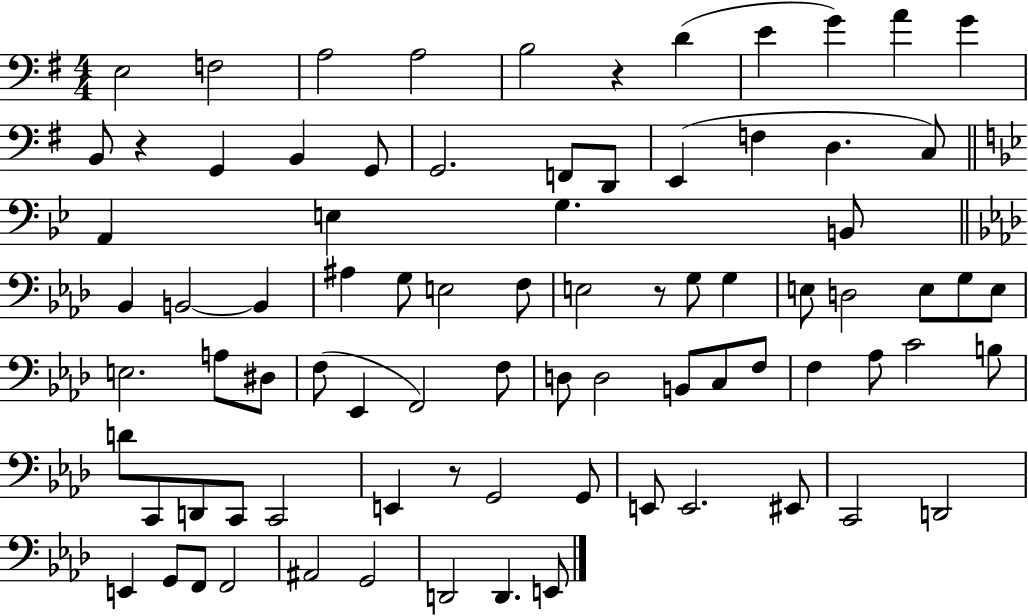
X:1
T:
M:4/4
L:1/8
K:G clef=bass
E,4 =F,4 | A,4 A,4 | B,4 z2 (D2 | E2 G2) A2 G2 |
B,, z2 G,,2 B,,2 G,, | G,,6 =F,, D,, | (E,,2 =F,2 D,3 C,) ||
K:Bb clef=bass
A,,2 =E,2 G,3 =B,, ||
K:Ab clef=bass
B,,2 =B,,4- =B,,2 | ^A,2 G, =E,4 F, | =E,4 z G, G,2 | =E, =D,4 =E, G, =E, |
=E,6 =A, ^D, | (F, E,,2 F,,4) F, | =D, =D,4 =B,, C, F, | F,2 A, C4 =B, |
=D C,, =D,, C,, C,,4 | =E,,2 z G,,4 G,, | =E,, =E,,6 ^E,, | C,,4 =D,,4 |
=E,,2 G,, F,, F,,4 | ^A,,4 G,,4 | =D,,4 =D,,3 =E,, |]